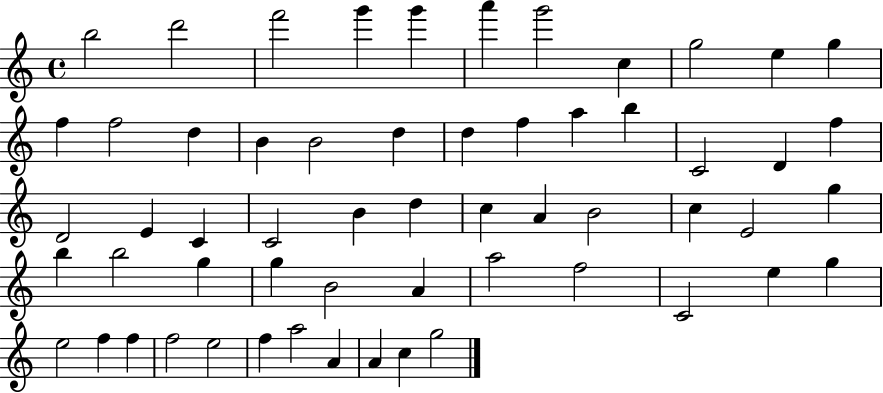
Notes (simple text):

B5/h D6/h F6/h G6/q G6/q A6/q G6/h C5/q G5/h E5/q G5/q F5/q F5/h D5/q B4/q B4/h D5/q D5/q F5/q A5/q B5/q C4/h D4/q F5/q D4/h E4/q C4/q C4/h B4/q D5/q C5/q A4/q B4/h C5/q E4/h G5/q B5/q B5/h G5/q G5/q B4/h A4/q A5/h F5/h C4/h E5/q G5/q E5/h F5/q F5/q F5/h E5/h F5/q A5/h A4/q A4/q C5/q G5/h